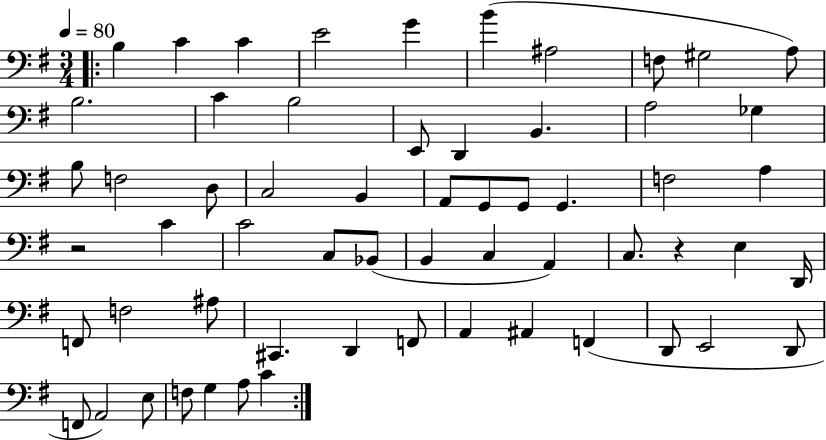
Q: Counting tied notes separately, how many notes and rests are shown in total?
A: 60